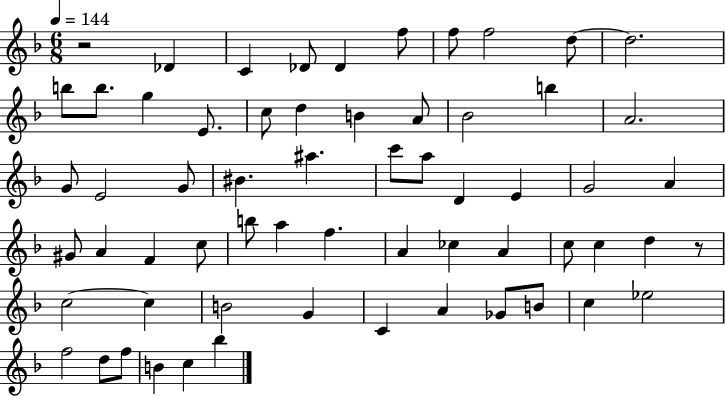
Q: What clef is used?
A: treble